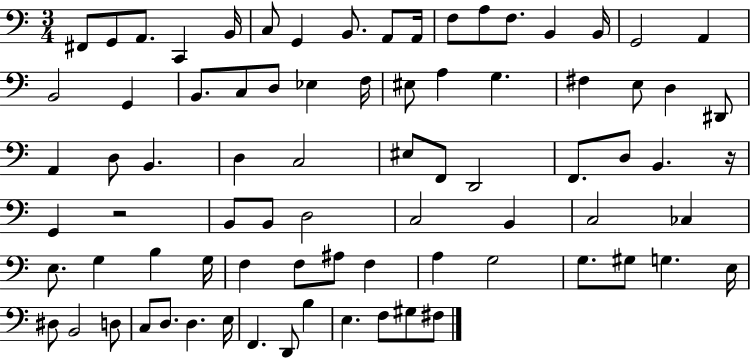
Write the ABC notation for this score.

X:1
T:
M:3/4
L:1/8
K:C clef=bass
^F,, G,, A,,3/2 C,,2 B,,/2 | C, G,,2 B,,3/2 A,, A,,/2 | F, A, F,3/2 B,,2 B,,/2 | G,,4 A,,2 |
B,,4 G,,2 | B,,3/2 C, D, _E,2 F,/2 | ^E, A,2 G,3 | ^F,2 E, D,2 ^D,, |
A,,2 D, B,,3 | D,2 C,4 | ^E, F,, D,,4 | F,,3/2 D, B,,3 z/2 |
G,,2 z4 | B,, B,, D,4 | C,4 B,,2 | C,4 _C,2 |
E,3/2 G,2 B,2 G,/2 | F,2 F, ^A, F,2 | A,2 G,4 | G,3/2 ^G, =G,3 E,/2 |
^D, B,,4 =D, | C, D,3/2 D,3 E,/2 | F,,3 D,, B,2 | E,3 F, ^G, ^F, |]